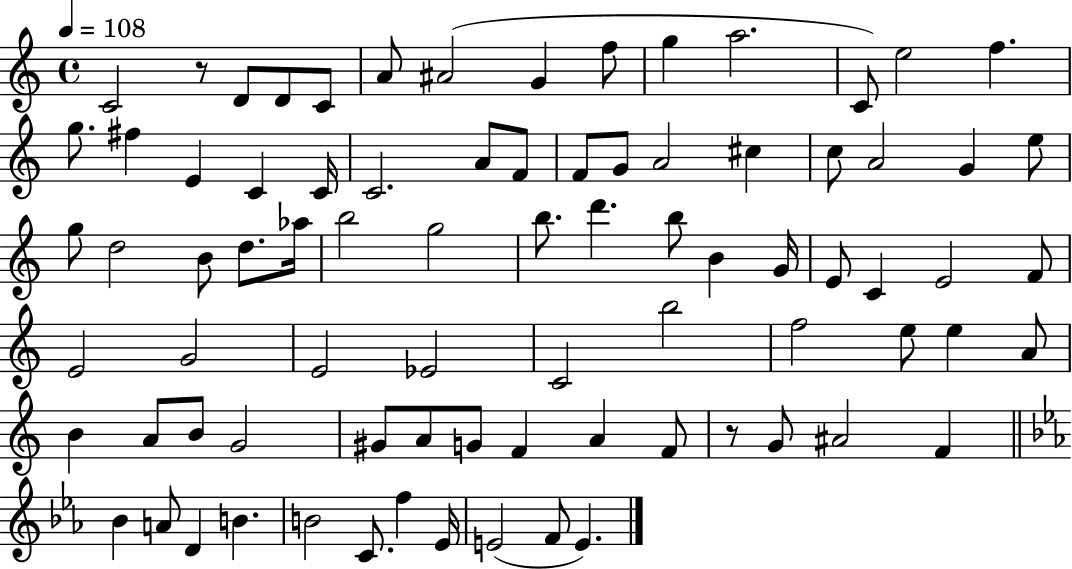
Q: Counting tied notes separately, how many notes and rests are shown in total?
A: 81